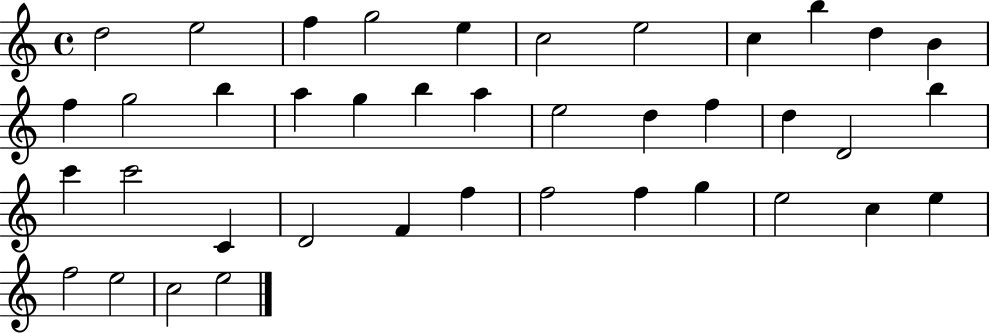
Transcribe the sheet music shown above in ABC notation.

X:1
T:
M:C
L:1/8
K:C
d4 e4 | f2 g4 e2 | c4 e4 | c2 b2 d2 B2 |
f2 g4 b2 | a2 g2 b2 a2 | e4 d2 f2 | d2 D4 b2 |
c'2 c'4 C2 | D4 F2 f2 | f4 f2 g2 | e4 c2 e2 |
f4 e4 | c4 e4 |]